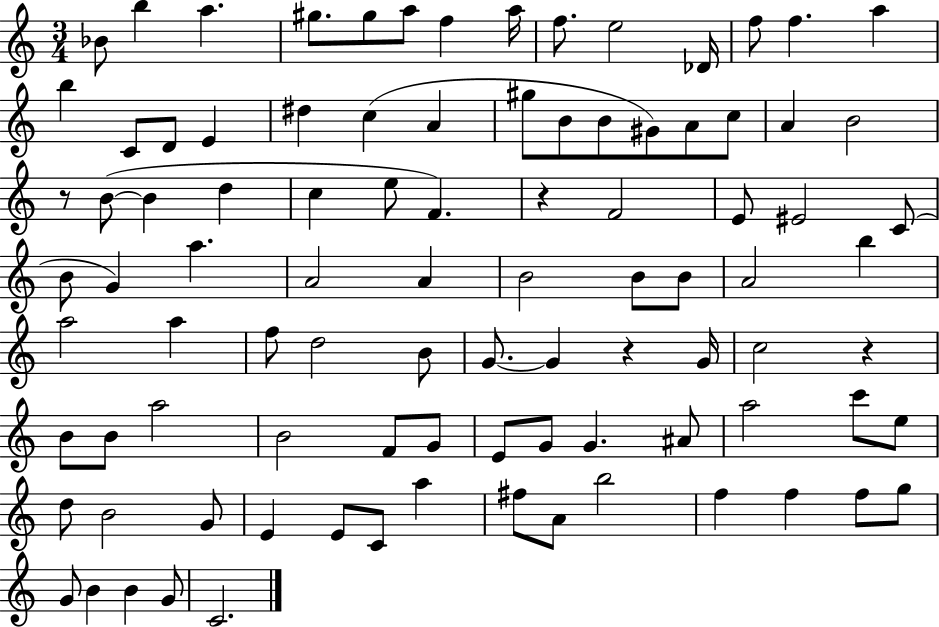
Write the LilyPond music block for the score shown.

{
  \clef treble
  \numericTimeSignature
  \time 3/4
  \key c \major
  bes'8 b''4 a''4. | gis''8. gis''8 a''8 f''4 a''16 | f''8. e''2 des'16 | f''8 f''4. a''4 | \break b''4 c'8 d'8 e'4 | dis''4 c''4( a'4 | gis''8 b'8 b'8 gis'8) a'8 c''8 | a'4 b'2 | \break r8 b'8~( b'4 d''4 | c''4 e''8 f'4.) | r4 f'2 | e'8 eis'2 c'8( | \break b'8 g'4) a''4. | a'2 a'4 | b'2 b'8 b'8 | a'2 b''4 | \break a''2 a''4 | f''8 d''2 b'8 | g'8.~ g'4 r4 g'16 | c''2 r4 | \break b'8 b'8 a''2 | b'2 f'8 g'8 | e'8 g'8 g'4. ais'8 | a''2 c'''8 e''8 | \break d''8 b'2 g'8 | e'4 e'8 c'8 a''4 | fis''8 a'8 b''2 | f''4 f''4 f''8 g''8 | \break g'8 b'4 b'4 g'8 | c'2. | \bar "|."
}